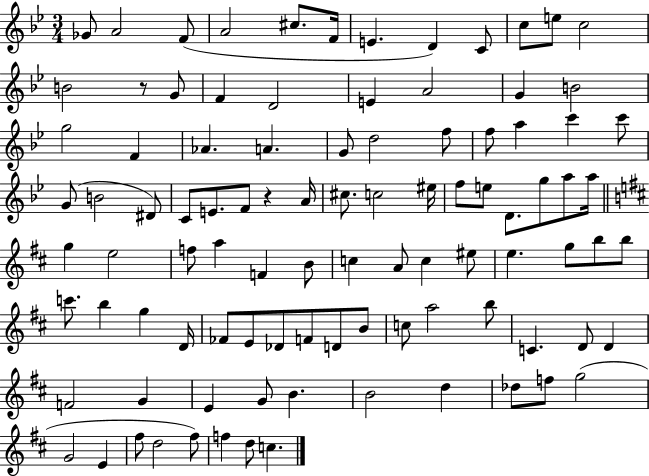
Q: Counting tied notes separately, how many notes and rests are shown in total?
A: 97